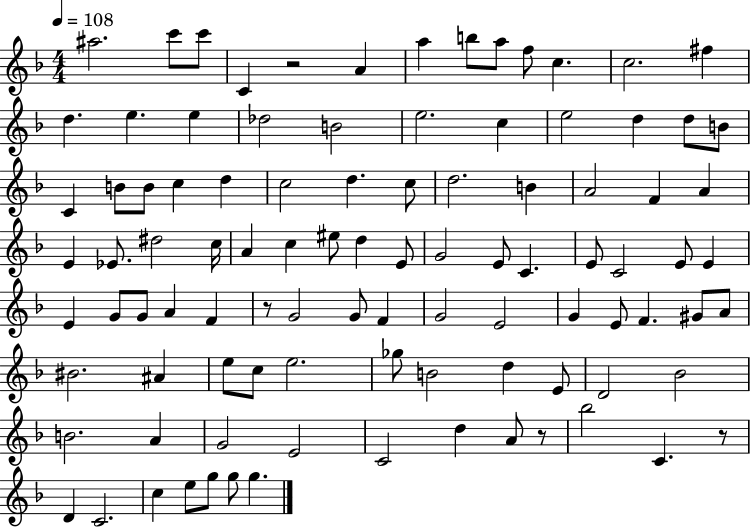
{
  \clef treble
  \numericTimeSignature
  \time 4/4
  \key f \major
  \tempo 4 = 108
  ais''2. c'''8 c'''8 | c'4 r2 a'4 | a''4 b''8 a''8 f''8 c''4. | c''2. fis''4 | \break d''4. e''4. e''4 | des''2 b'2 | e''2. c''4 | e''2 d''4 d''8 b'8 | \break c'4 b'8 b'8 c''4 d''4 | c''2 d''4. c''8 | d''2. b'4 | a'2 f'4 a'4 | \break e'4 ees'8. dis''2 c''16 | a'4 c''4 eis''8 d''4 e'8 | g'2 e'8 c'4. | e'8 c'2 e'8 e'4 | \break e'4 g'8 g'8 a'4 f'4 | r8 g'2 g'8 f'4 | g'2 e'2 | g'4 e'8 f'4. gis'8 a'8 | \break bis'2. ais'4 | e''8 c''8 e''2. | ges''8 b'2 d''4 e'8 | d'2 bes'2 | \break b'2. a'4 | g'2 e'2 | c'2 d''4 a'8 r8 | bes''2 c'4. r8 | \break d'4 c'2. | c''4 e''8 g''8 g''8 g''4. | \bar "|."
}